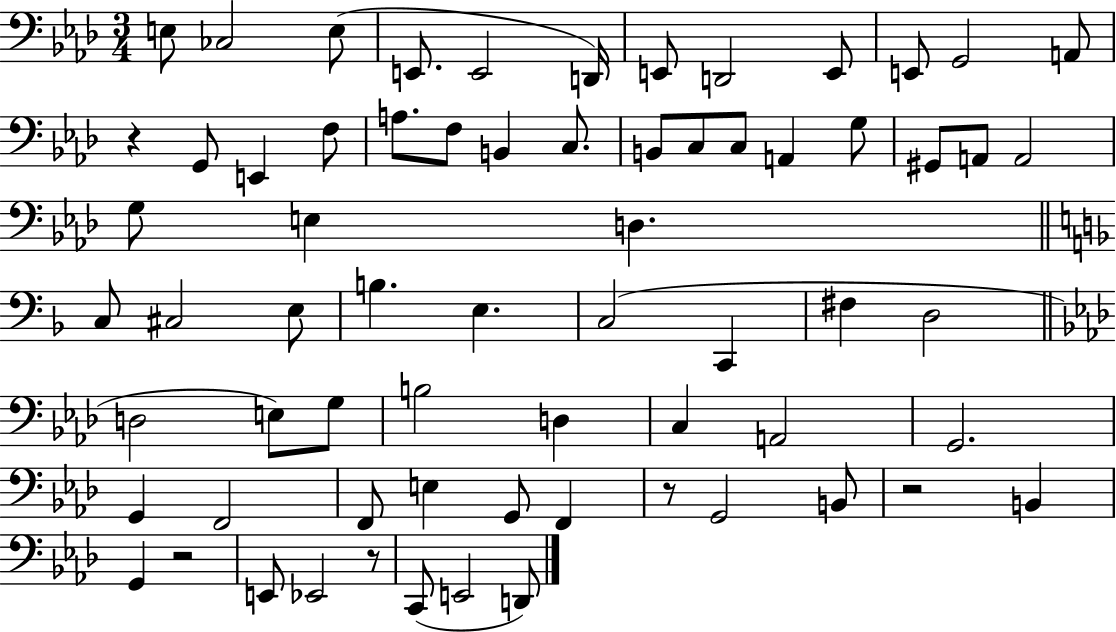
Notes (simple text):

E3/e Cb3/h E3/e E2/e. E2/h D2/s E2/e D2/h E2/e E2/e G2/h A2/e R/q G2/e E2/q F3/e A3/e. F3/e B2/q C3/e. B2/e C3/e C3/e A2/q G3/e G#2/e A2/e A2/h G3/e E3/q D3/q. C3/e C#3/h E3/e B3/q. E3/q. C3/h C2/q F#3/q D3/h D3/h E3/e G3/e B3/h D3/q C3/q A2/h G2/h. G2/q F2/h F2/e E3/q G2/e F2/q R/e G2/h B2/e R/h B2/q G2/q R/h E2/e Eb2/h R/e C2/e E2/h D2/e